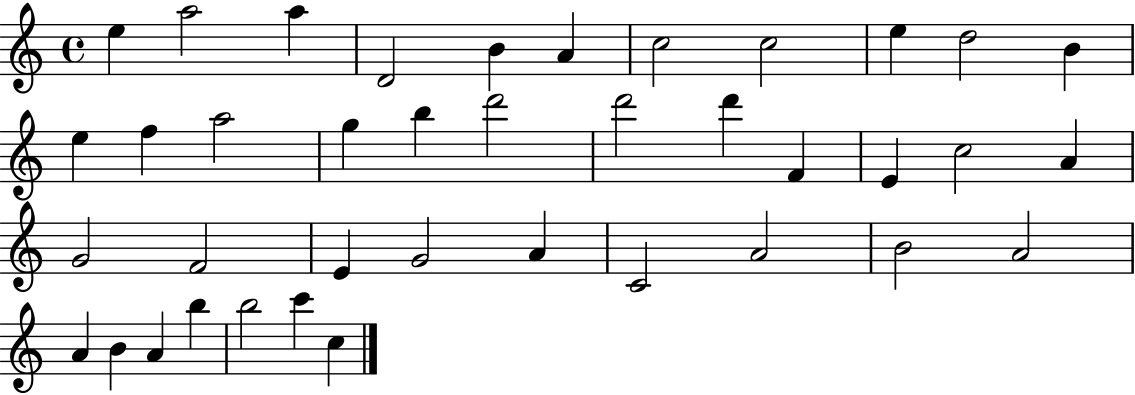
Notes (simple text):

E5/q A5/h A5/q D4/h B4/q A4/q C5/h C5/h E5/q D5/h B4/q E5/q F5/q A5/h G5/q B5/q D6/h D6/h D6/q F4/q E4/q C5/h A4/q G4/h F4/h E4/q G4/h A4/q C4/h A4/h B4/h A4/h A4/q B4/q A4/q B5/q B5/h C6/q C5/q